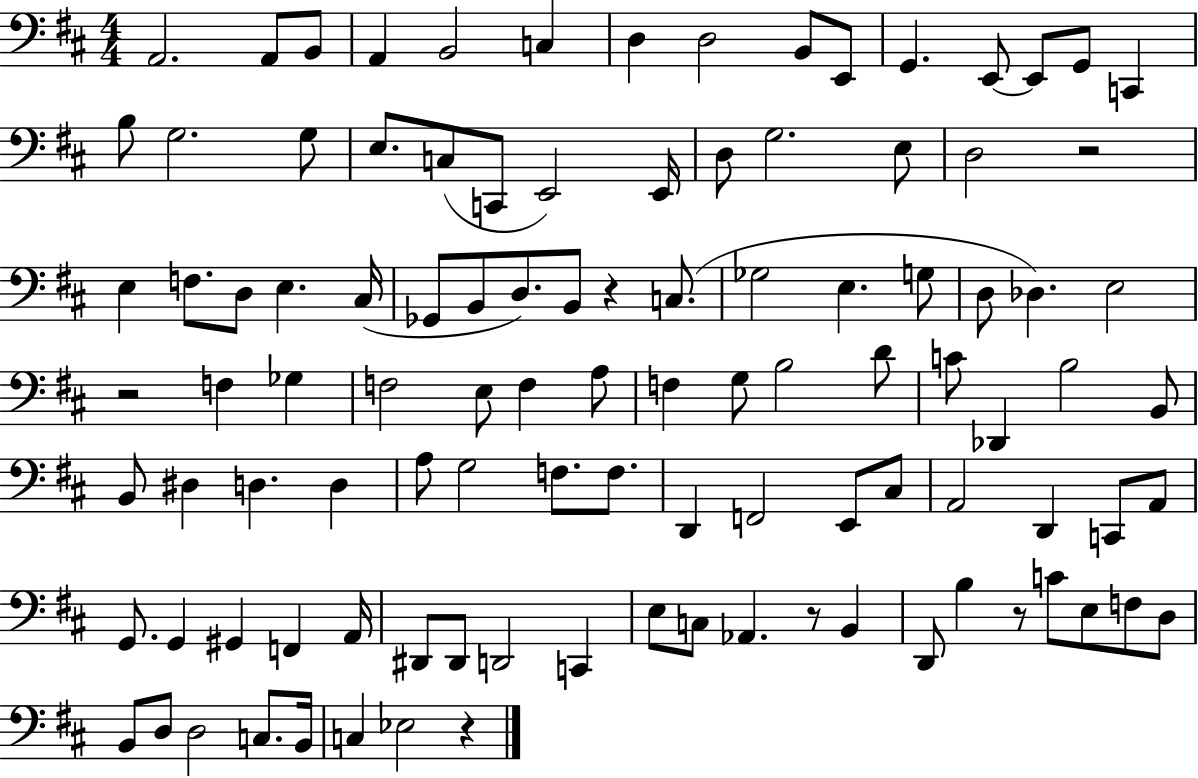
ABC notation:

X:1
T:
M:4/4
L:1/8
K:D clef=bass
A,,6 A,, B,, | A,,2 B,,4 =C,2 | D,2 D,4 B,, E,, | G,,3 E,,- E,, G,, =C,,2 |
B, G,6 G, | E,3/2 (=C, =C,, E,,4) E,,/2 | D, G,6 E, | D,4 z4 |
E,2 =F,3/2 D, E,3 (C,/2 | _G,, B,, D,3/2) B,, z2 (=C,3/2 | _G,4 E,3 =G, | D, _D,3) E,4 |
z4 =F,2 _G,2 | =F,4 E, =F,2 A, | =F,2 G, B,4 D | =C _D,,2 B,4 B,, |
B,, ^D,2 =D,3 =D,2 | A, G,4 =F,3/2 =F,3/2 | D,,2 =F,,4 E,, C, | A,,4 D,,2 =C,, A,, |
G,,3/2 G,,2 ^G,,2 =F,,2 A,,/2 | ^D,, ^D,, =D,,4 =C,,2 | E, =C, _A,,3 z B,,2 | D,, B,2 z =C E, =F, D, |
B,, D, D,4 =C,3/2 B,,/2 | =C,2 _E,4 z2 |]